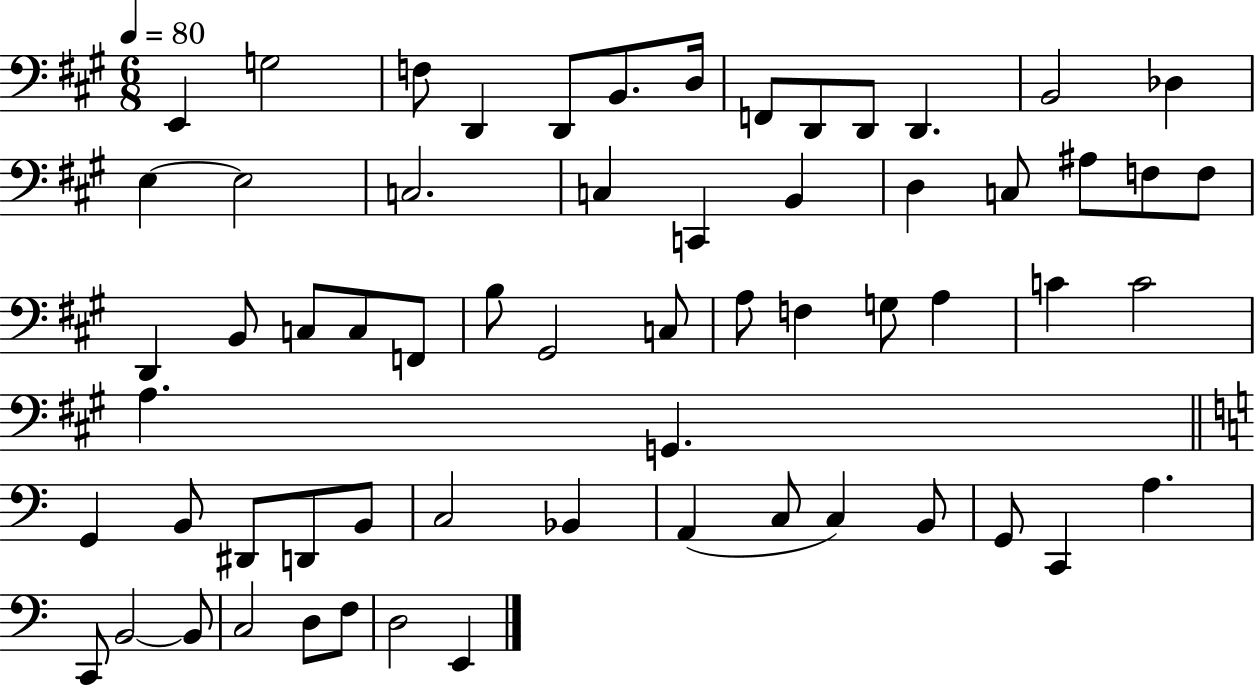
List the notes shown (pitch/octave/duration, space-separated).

E2/q G3/h F3/e D2/q D2/e B2/e. D3/s F2/e D2/e D2/e D2/q. B2/h Db3/q E3/q E3/h C3/h. C3/q C2/q B2/q D3/q C3/e A#3/e F3/e F3/e D2/q B2/e C3/e C3/e F2/e B3/e G#2/h C3/e A3/e F3/q G3/e A3/q C4/q C4/h A3/q. G2/q. G2/q B2/e D#2/e D2/e B2/e C3/h Bb2/q A2/q C3/e C3/q B2/e G2/e C2/q A3/q. C2/e B2/h B2/e C3/h D3/e F3/e D3/h E2/q